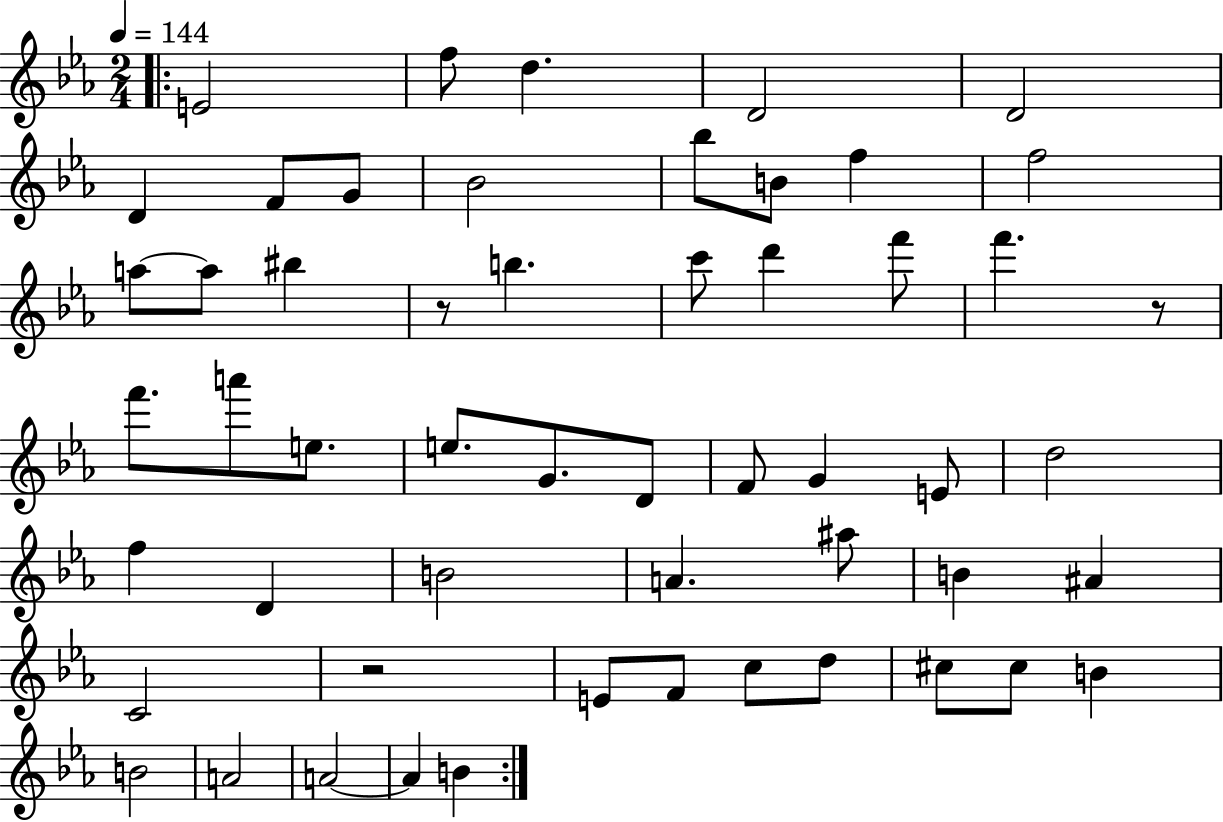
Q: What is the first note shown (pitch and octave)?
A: E4